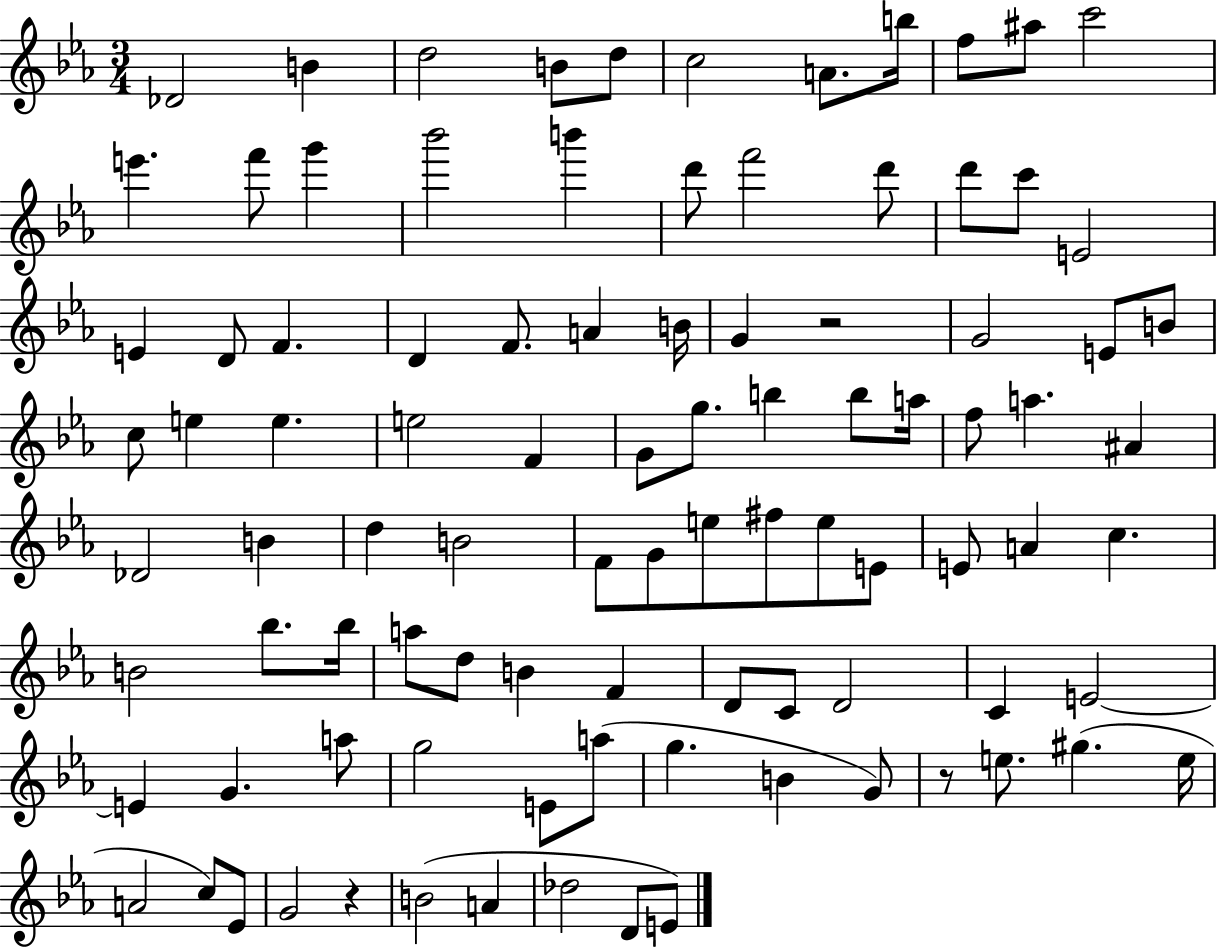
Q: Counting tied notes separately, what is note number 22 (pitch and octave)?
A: E4